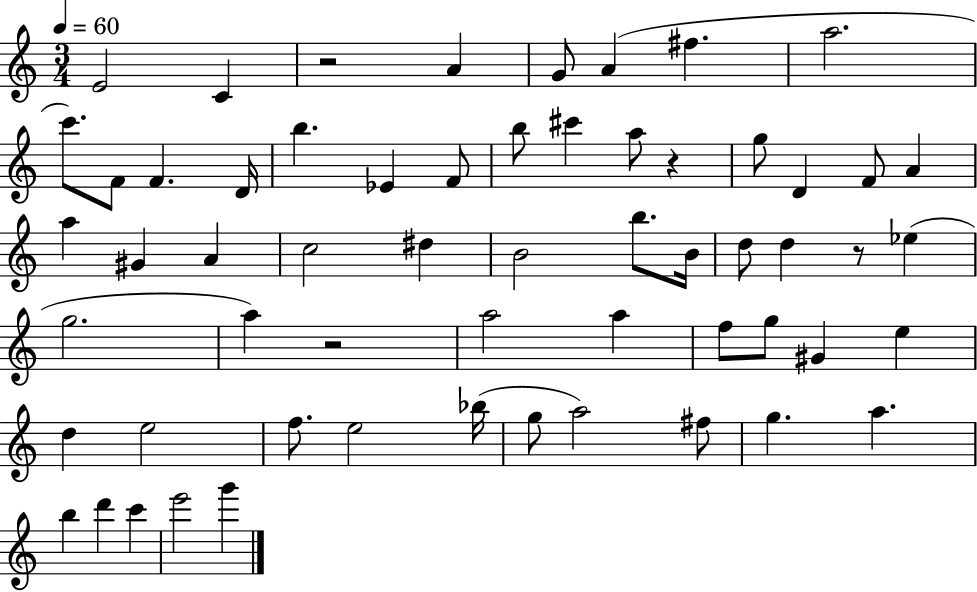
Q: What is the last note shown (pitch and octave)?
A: G6